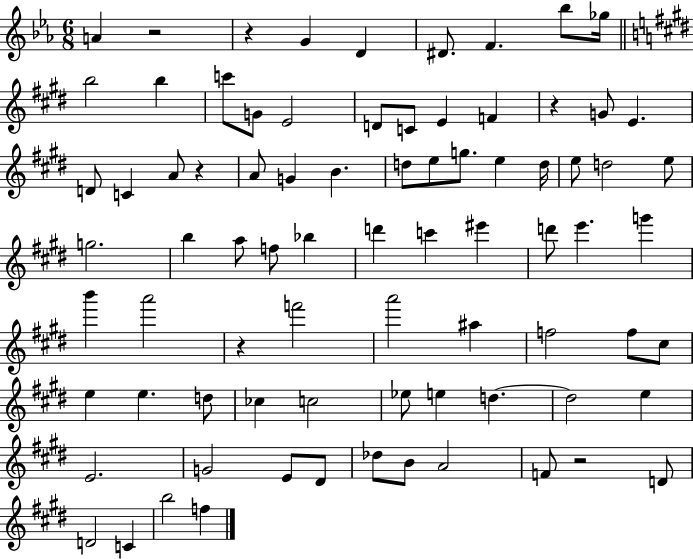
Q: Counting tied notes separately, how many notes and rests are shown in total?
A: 80